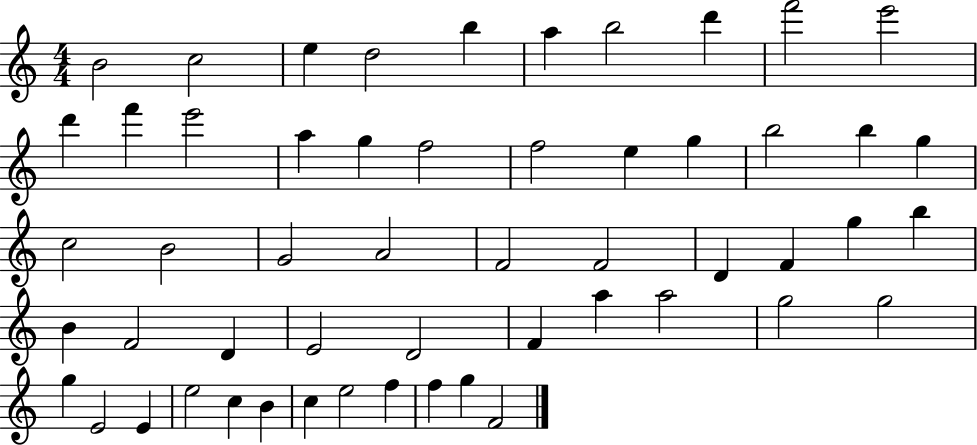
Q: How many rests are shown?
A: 0